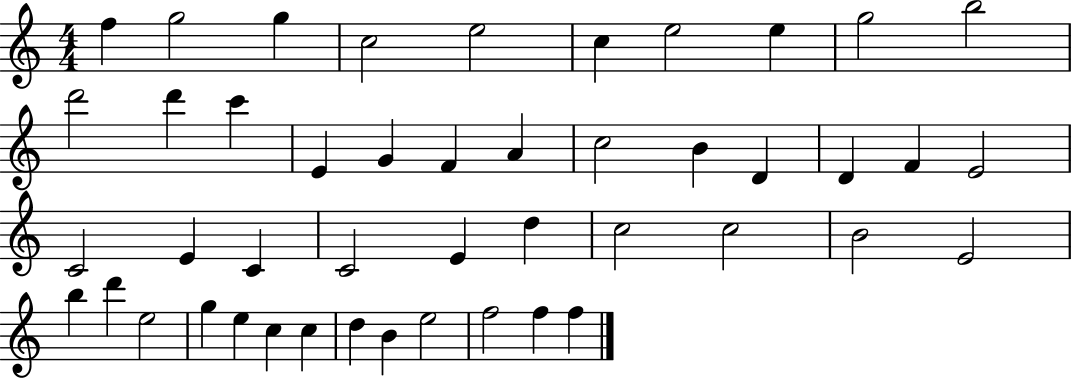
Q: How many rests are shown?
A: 0